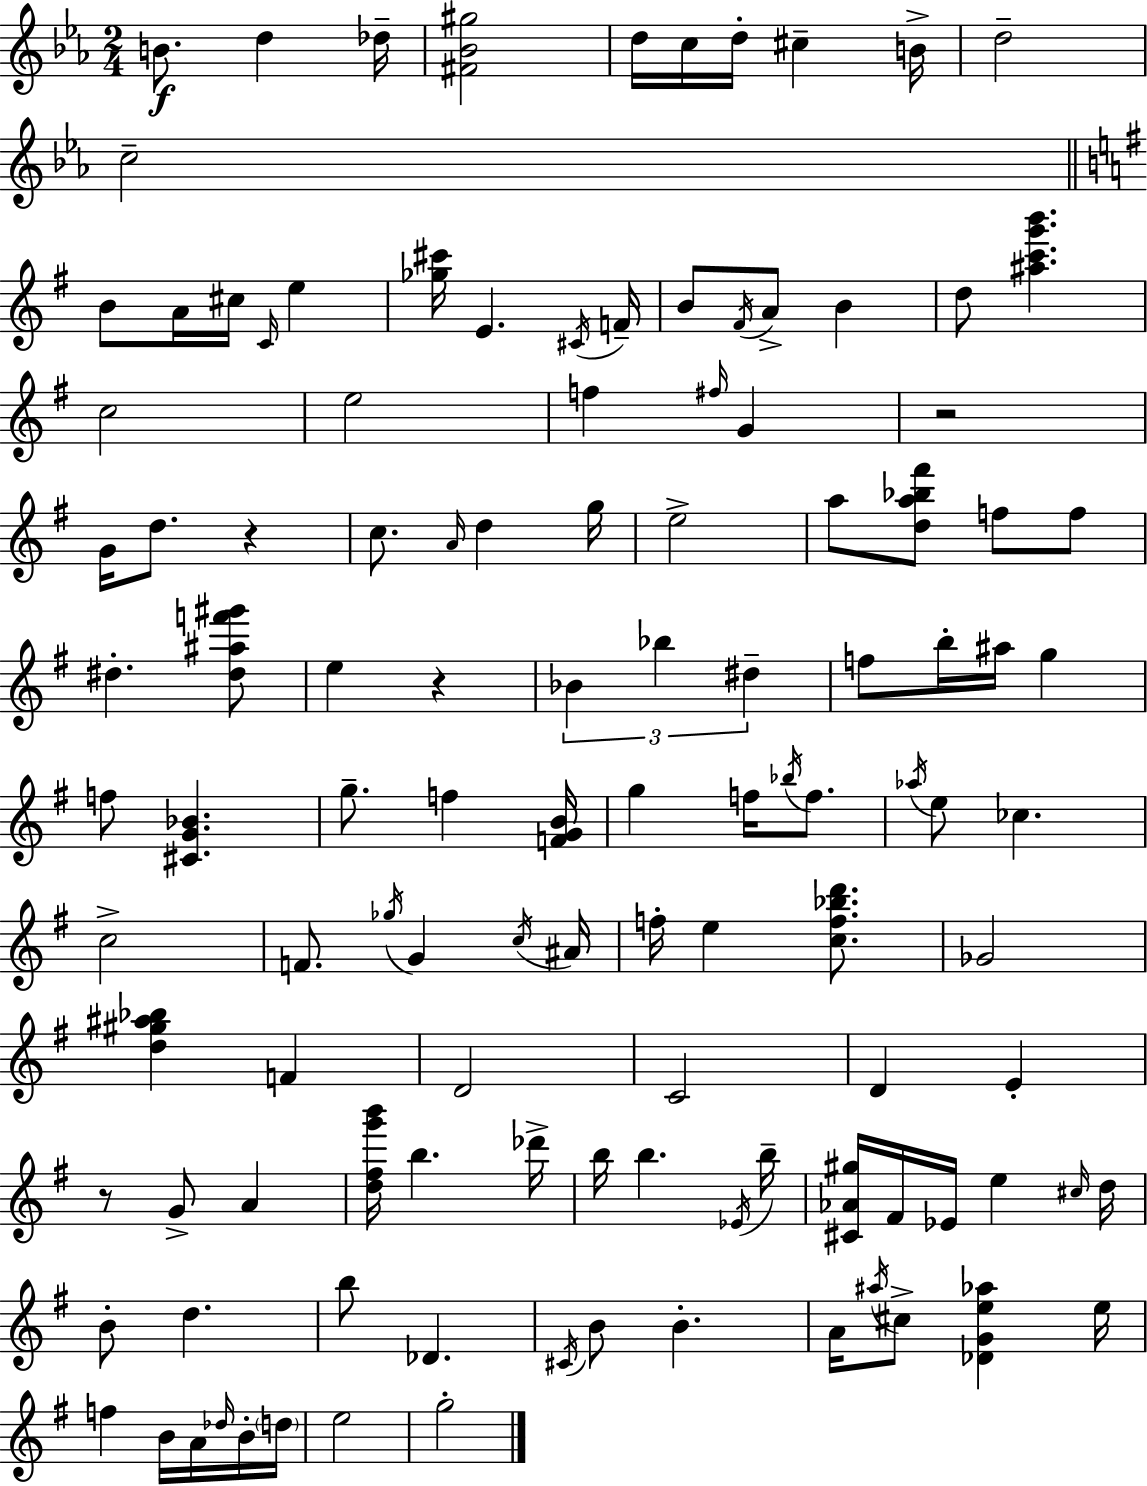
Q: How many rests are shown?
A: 4